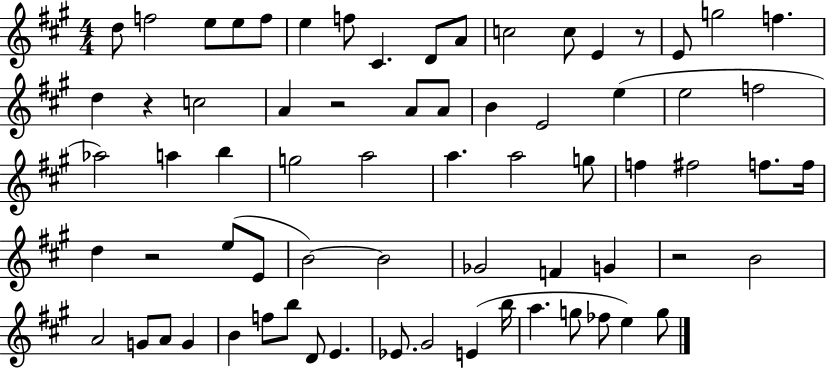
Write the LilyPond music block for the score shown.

{
  \clef treble
  \numericTimeSignature
  \time 4/4
  \key a \major
  d''8 f''2 e''8 e''8 f''8 | e''4 f''8 cis'4. d'8 a'8 | c''2 c''8 e'4 r8 | e'8 g''2 f''4. | \break d''4 r4 c''2 | a'4 r2 a'8 a'8 | b'4 e'2 e''4( | e''2 f''2 | \break aes''2) a''4 b''4 | g''2 a''2 | a''4. a''2 g''8 | f''4 fis''2 f''8. f''16 | \break d''4 r2 e''8( e'8 | b'2~) b'2 | ges'2 f'4 g'4 | r2 b'2 | \break a'2 g'8 a'8 g'4 | b'4 f''8 b''8 d'8 e'4. | ees'8. gis'2 e'4( b''16 | a''4. g''8 fes''8 e''4) g''8 | \break \bar "|."
}